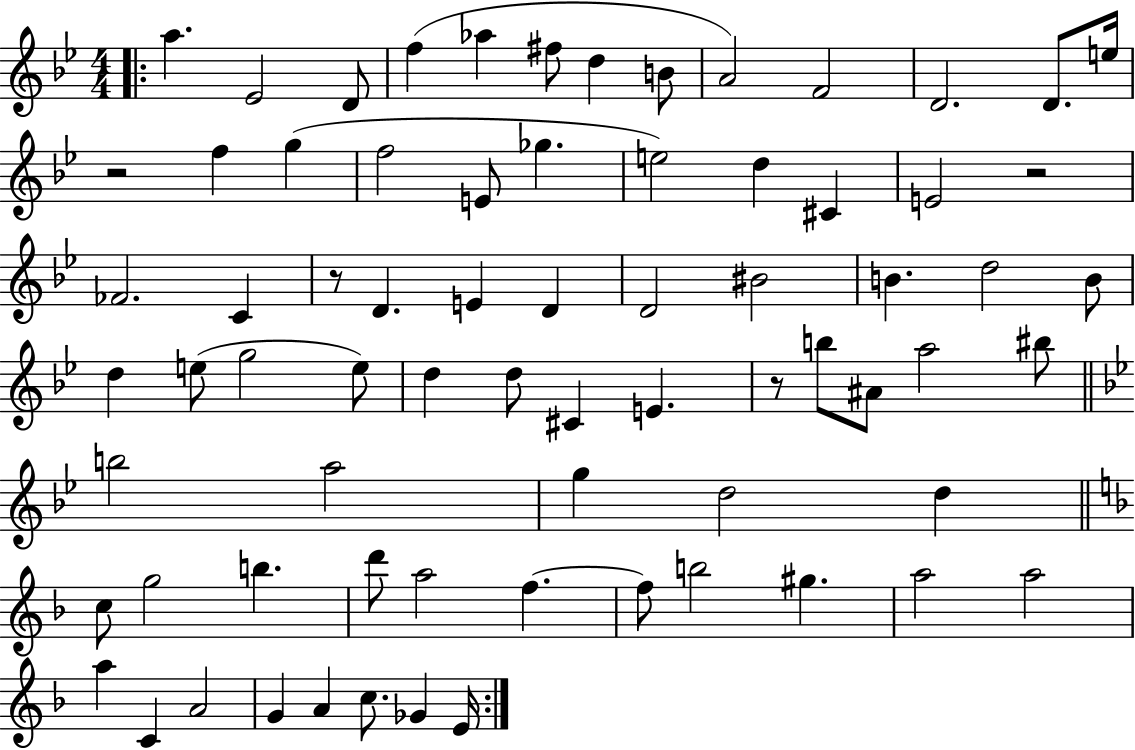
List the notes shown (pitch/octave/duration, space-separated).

A5/q. Eb4/h D4/e F5/q Ab5/q F#5/e D5/q B4/e A4/h F4/h D4/h. D4/e. E5/s R/h F5/q G5/q F5/h E4/e Gb5/q. E5/h D5/q C#4/q E4/h R/h Fb4/h. C4/q R/e D4/q. E4/q D4/q D4/h B#4/h B4/q. D5/h B4/e D5/q E5/e G5/h E5/e D5/q D5/e C#4/q E4/q. R/e B5/e A#4/e A5/h B#5/e B5/h A5/h G5/q D5/h D5/q C5/e G5/h B5/q. D6/e A5/h F5/q. F5/e B5/h G#5/q. A5/h A5/h A5/q C4/q A4/h G4/q A4/q C5/e. Gb4/q E4/s